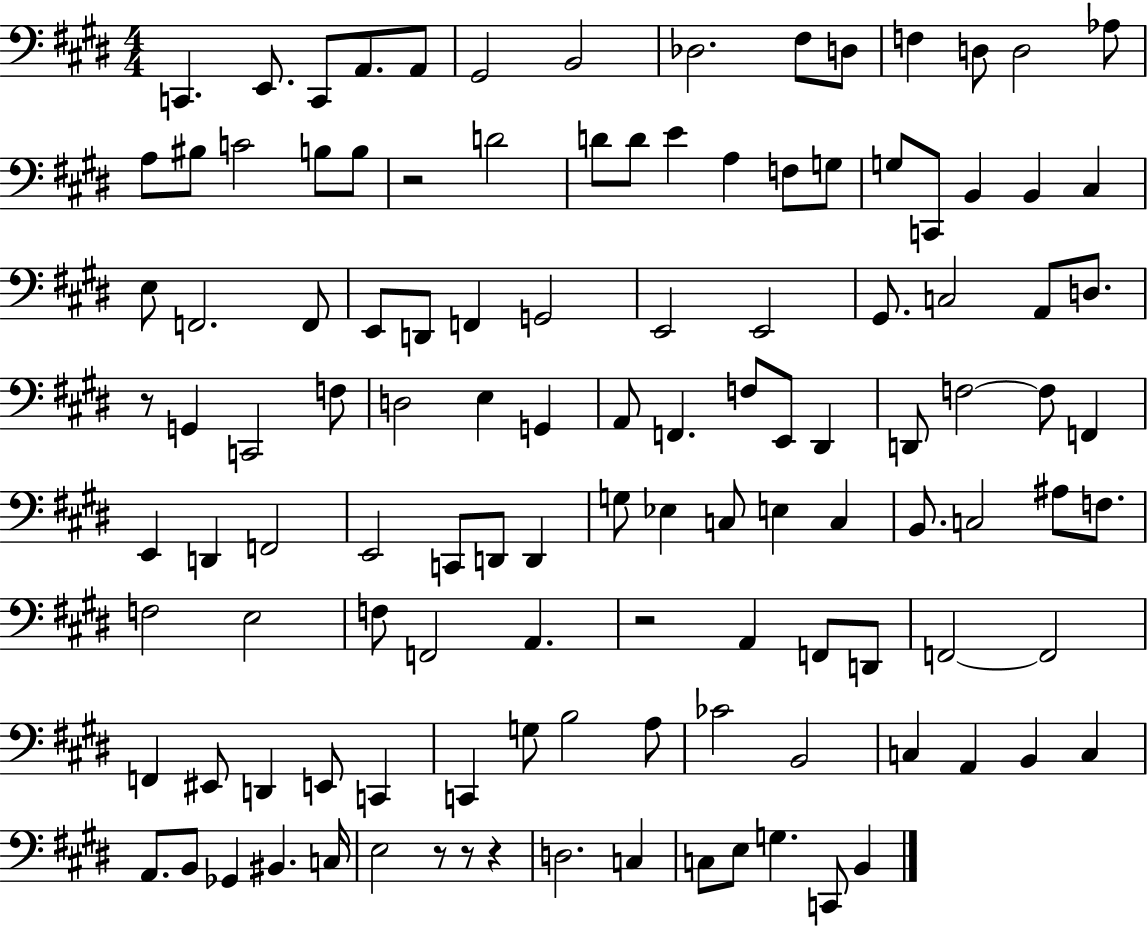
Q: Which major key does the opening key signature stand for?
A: E major